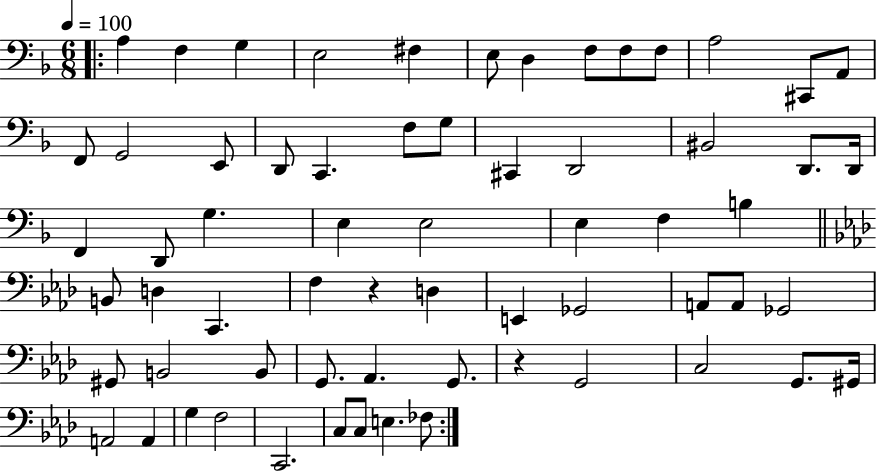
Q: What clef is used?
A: bass